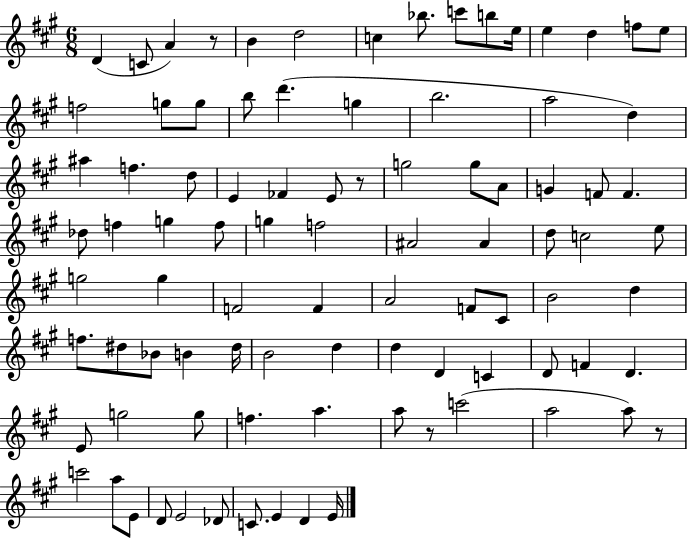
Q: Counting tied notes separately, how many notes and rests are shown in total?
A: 91